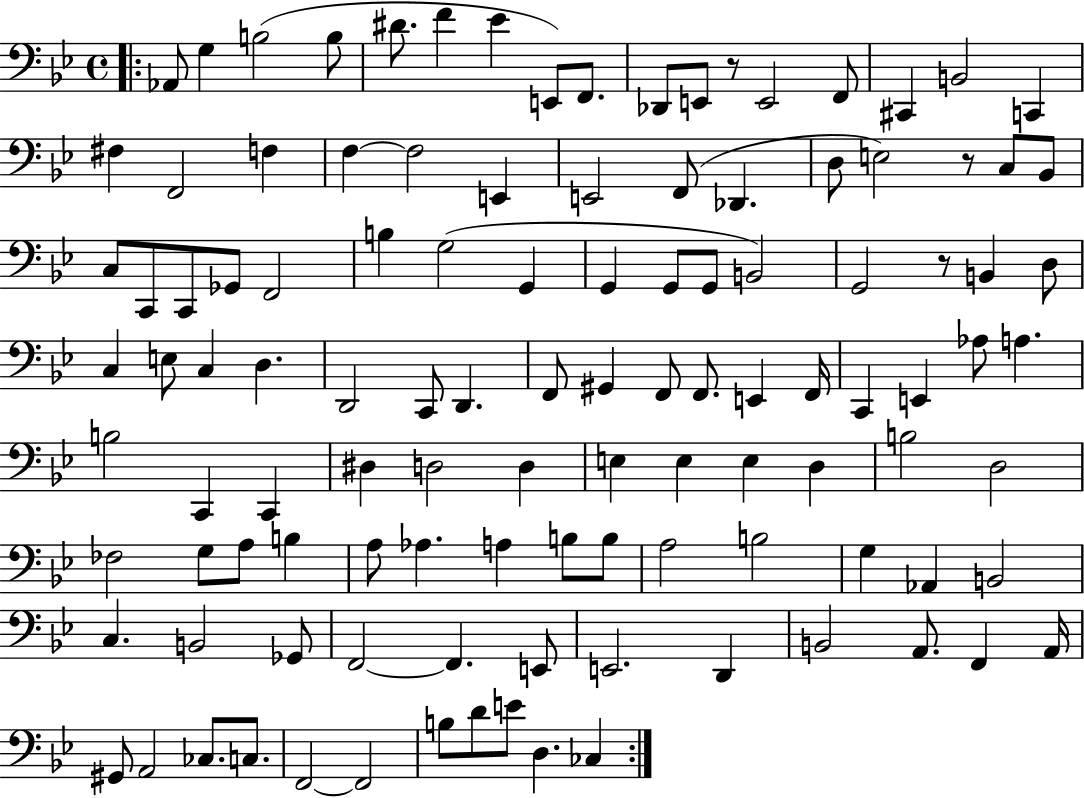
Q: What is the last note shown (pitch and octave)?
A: Cb3